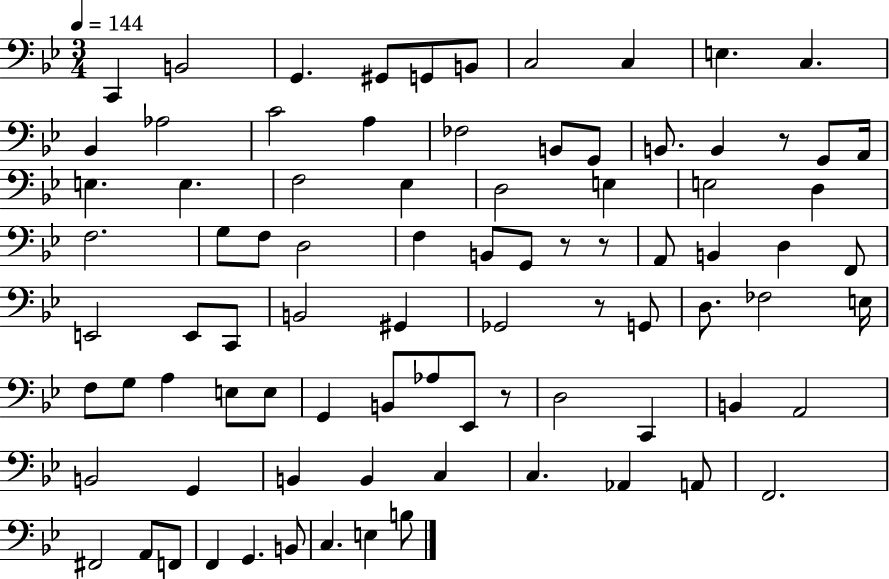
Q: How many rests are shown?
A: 5